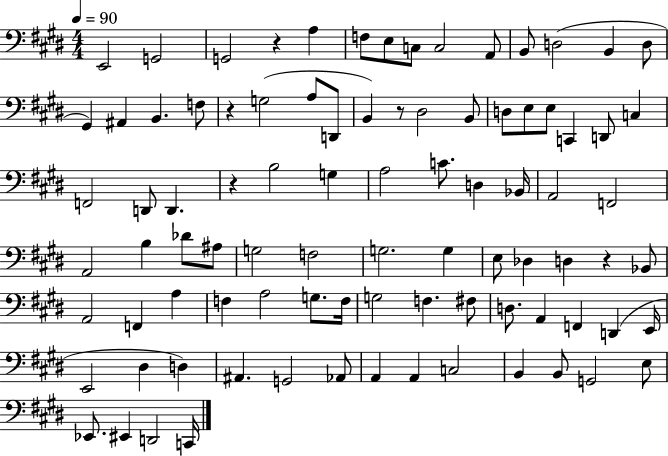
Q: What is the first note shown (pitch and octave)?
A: E2